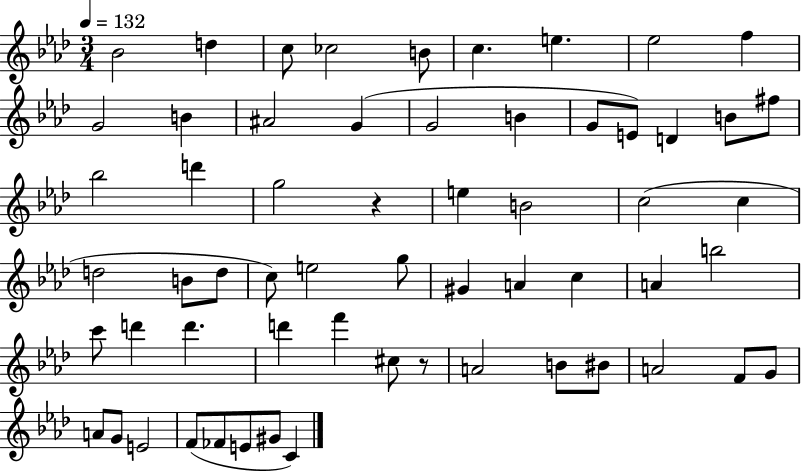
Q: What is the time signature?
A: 3/4